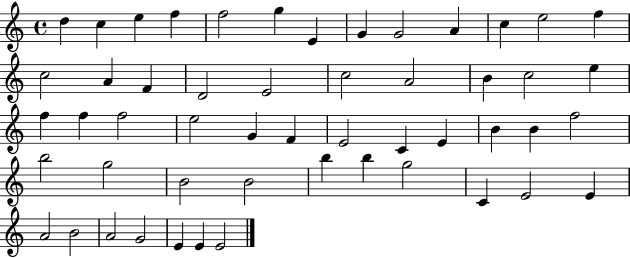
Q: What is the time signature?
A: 4/4